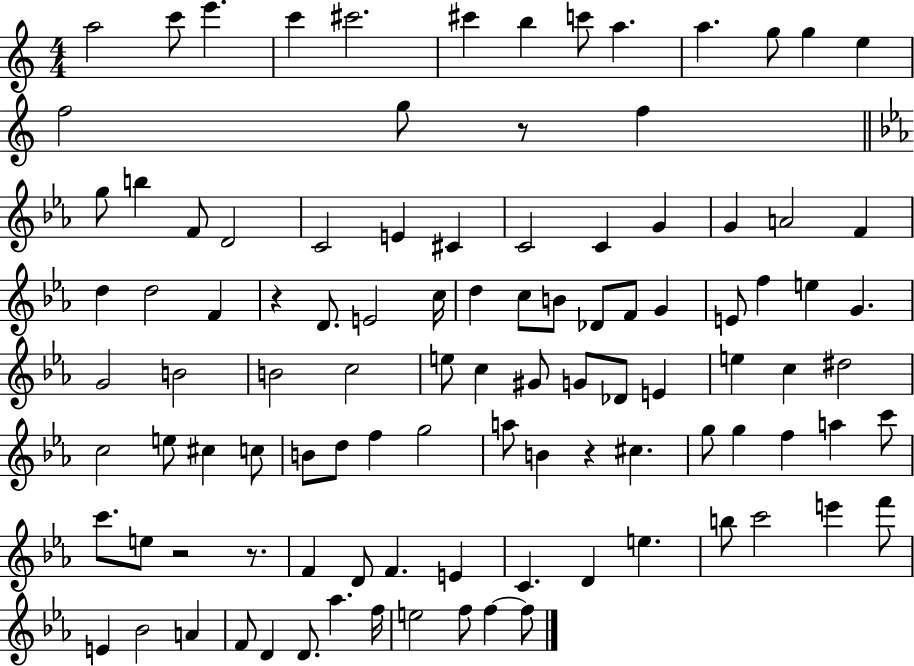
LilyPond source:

{
  \clef treble
  \numericTimeSignature
  \time 4/4
  \key c \major
  a''2 c'''8 e'''4. | c'''4 cis'''2. | cis'''4 b''4 c'''8 a''4. | a''4. g''8 g''4 e''4 | \break f''2 g''8 r8 f''4 | \bar "||" \break \key ees \major g''8 b''4 f'8 d'2 | c'2 e'4 cis'4 | c'2 c'4 g'4 | g'4 a'2 f'4 | \break d''4 d''2 f'4 | r4 d'8. e'2 c''16 | d''4 c''8 b'8 des'8 f'8 g'4 | e'8 f''4 e''4 g'4. | \break g'2 b'2 | b'2 c''2 | e''8 c''4 gis'8 g'8 des'8 e'4 | e''4 c''4 dis''2 | \break c''2 e''8 cis''4 c''8 | b'8 d''8 f''4 g''2 | a''8 b'4 r4 cis''4. | g''8 g''4 f''4 a''4 c'''8 | \break c'''8. e''8 r2 r8. | f'4 d'8 f'4. e'4 | c'4. d'4 e''4. | b''8 c'''2 e'''4 f'''8 | \break e'4 bes'2 a'4 | f'8 d'4 d'8. aes''4. f''16 | e''2 f''8 f''4~ f''8 | \bar "|."
}